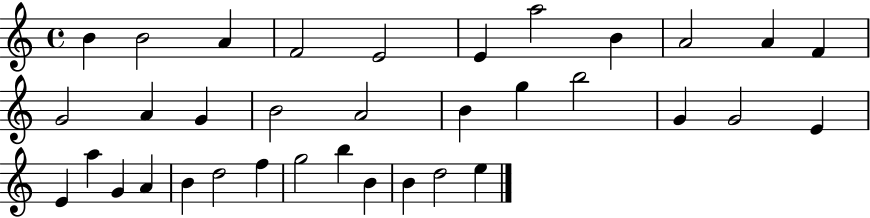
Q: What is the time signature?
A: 4/4